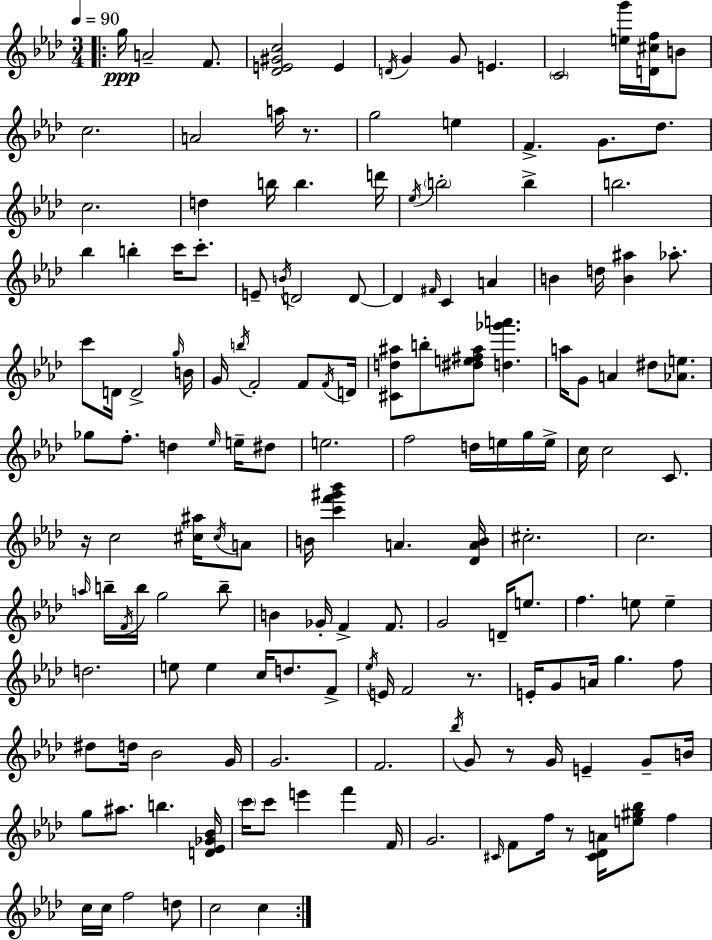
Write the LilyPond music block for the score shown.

{
  \clef treble
  \numericTimeSignature
  \time 3/4
  \key f \minor
  \tempo 4 = 90
  \repeat volta 2 { \bar ".|:" g''16\ppp a'2-- f'8. | <des' e' gis' c''>2 e'4 | \acciaccatura { d'16 } g'4 g'8 e'4. | \parenthesize c'2 <e'' g'''>16 <d' cis'' f''>16 b'8 | \break c''2. | a'2 a''16 r8. | g''2 e''4 | f'4.-> g'8. des''8. | \break c''2. | d''4 b''16 b''4. d'''16 | \acciaccatura { ees''16 } \parenthesize b''2-. b''4-> | b''2. | \break bes''4 b''4-. c'''16 c'''8.-. | e'8-- \acciaccatura { b'16 } d'2 d'8~ | d'4 \grace { fis'16 } c'4 a'4 | b'4 d''16 <b' ais''>4 aes''8.-. | \break c'''8 d'16 d'2-> \grace { g''16 } b'16 | g'16 \acciaccatura { b''16 } f'2-. f'8 \acciaccatura { f'16 } d'16 | <cis' d'' ais''>8 b''8-. <dis'' e'' fis'' ais''>8 <d'' ges''' a'''>4. | a''16 g'8 a'4 dis''8 <aes' e''>8. | \break ges''8 f''8.-. d''4 \grace { ees''16 } e''16-- dis''8 | e''2. | f''2 d''16 e''16 g''16 e''16-> | c''16 c''2 c'8. | \break r16 c''2 <cis'' ais''>16 \acciaccatura { cis''16 } a'8 | b'16 <c''' f''' gis''' bes'''>4 a'4. <des' a' b'>16 | cis''2.-. | c''2. | \break \grace { a''16 } b''16-- \acciaccatura { f'16 } b''16 g''2 b''8-- | b'4 ges'16-. f'4-> f'8. | g'2 d'16-- e''8. | f''4. e''8 e''4-- | \break d''2. | e''8 e''4 c''16 d''8. f'8-> | \acciaccatura { ees''16 } e'16 f'2 r8. | e'16-. g'8 a'16 g''4. f''8 | \break dis''8 d''16 bes'2 g'16 | g'2. | f'2. | \acciaccatura { bes''16 } g'8 r8 g'16 e'4-- g'8-- b'16 | \break g''8 ais''8. b''4. <d' ees' ges' bes'>16 | \parenthesize c'''16 c'''8 e'''4 f'''4 f'16 | g'2. | \grace { cis'16 } f'8 f''16 r8 <cis' des' a'>16 <e'' gis'' bes''>8 f''4 | \break c''16 c''16 f''2 d''8 | c''2 c''4 | }
}